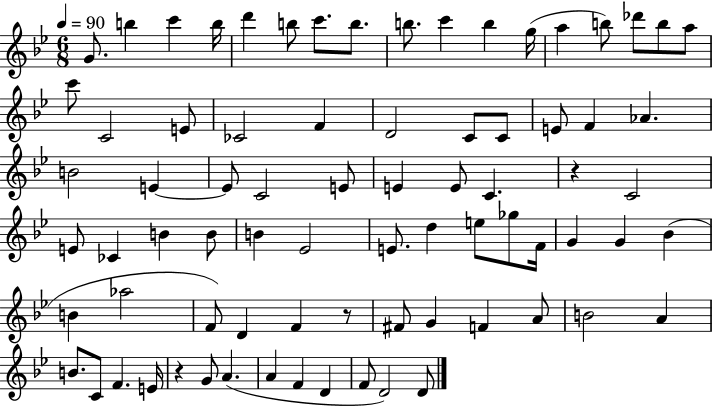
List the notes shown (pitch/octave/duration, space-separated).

G4/e. B5/q C6/q B5/s D6/q B5/e C6/e. B5/e. B5/e. C6/q B5/q G5/s A5/q B5/e Db6/e B5/e A5/e C6/e C4/h E4/e Cb4/h F4/q D4/h C4/e C4/e E4/e F4/q Ab4/q. B4/h E4/q E4/e C4/h E4/e E4/q E4/e C4/q. R/q C4/h E4/e Cb4/q B4/q B4/e B4/q Eb4/h E4/e. D5/q E5/e Gb5/e F4/s G4/q G4/q Bb4/q B4/q Ab5/h F4/e D4/q F4/q R/e F#4/e G4/q F4/q A4/e B4/h A4/q B4/e. C4/e F4/q. E4/s R/q G4/e A4/q. A4/q F4/q D4/q F4/e D4/h D4/e